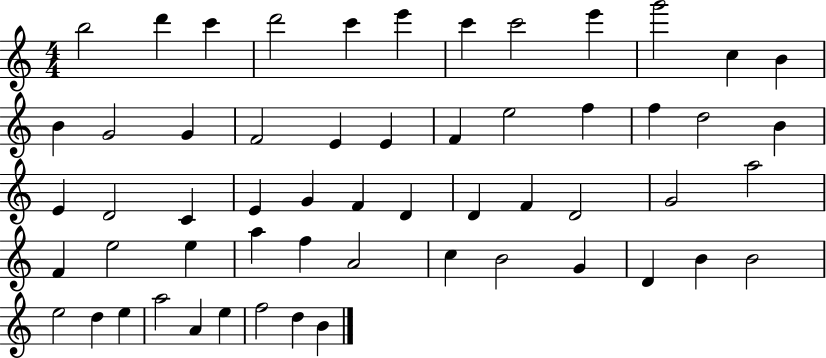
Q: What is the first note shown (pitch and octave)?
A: B5